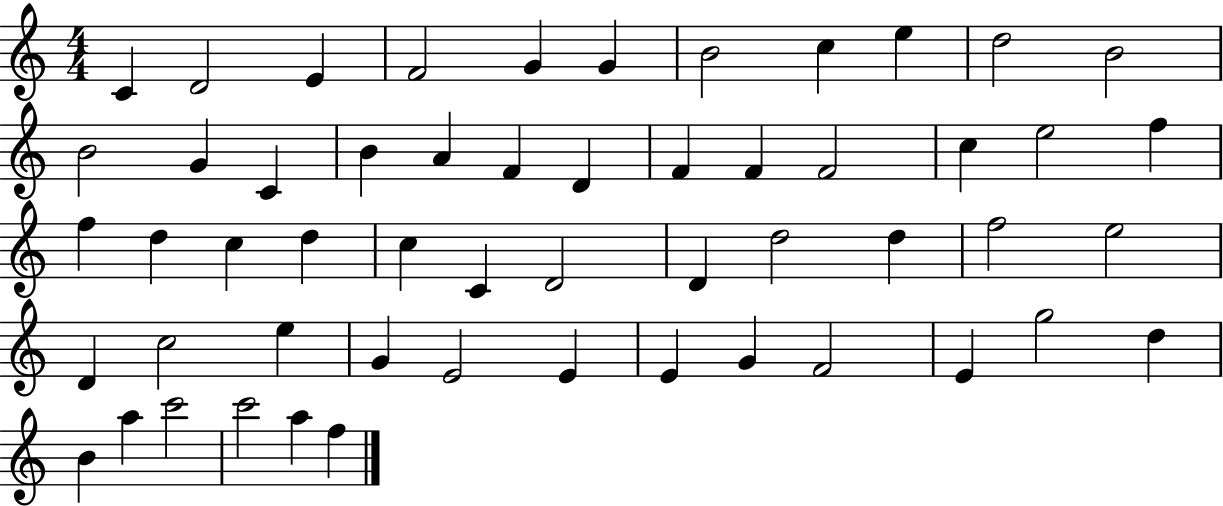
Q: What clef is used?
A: treble